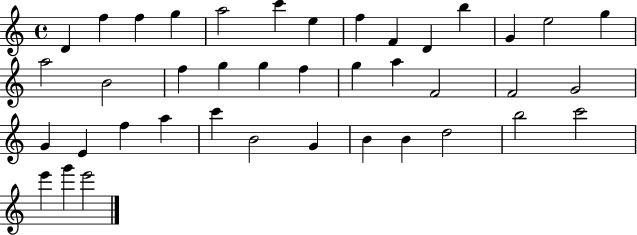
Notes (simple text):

D4/q F5/q F5/q G5/q A5/h C6/q E5/q F5/q F4/q D4/q B5/q G4/q E5/h G5/q A5/h B4/h F5/q G5/q G5/q F5/q G5/q A5/q F4/h F4/h G4/h G4/q E4/q F5/q A5/q C6/q B4/h G4/q B4/q B4/q D5/h B5/h C6/h E6/q G6/q E6/h